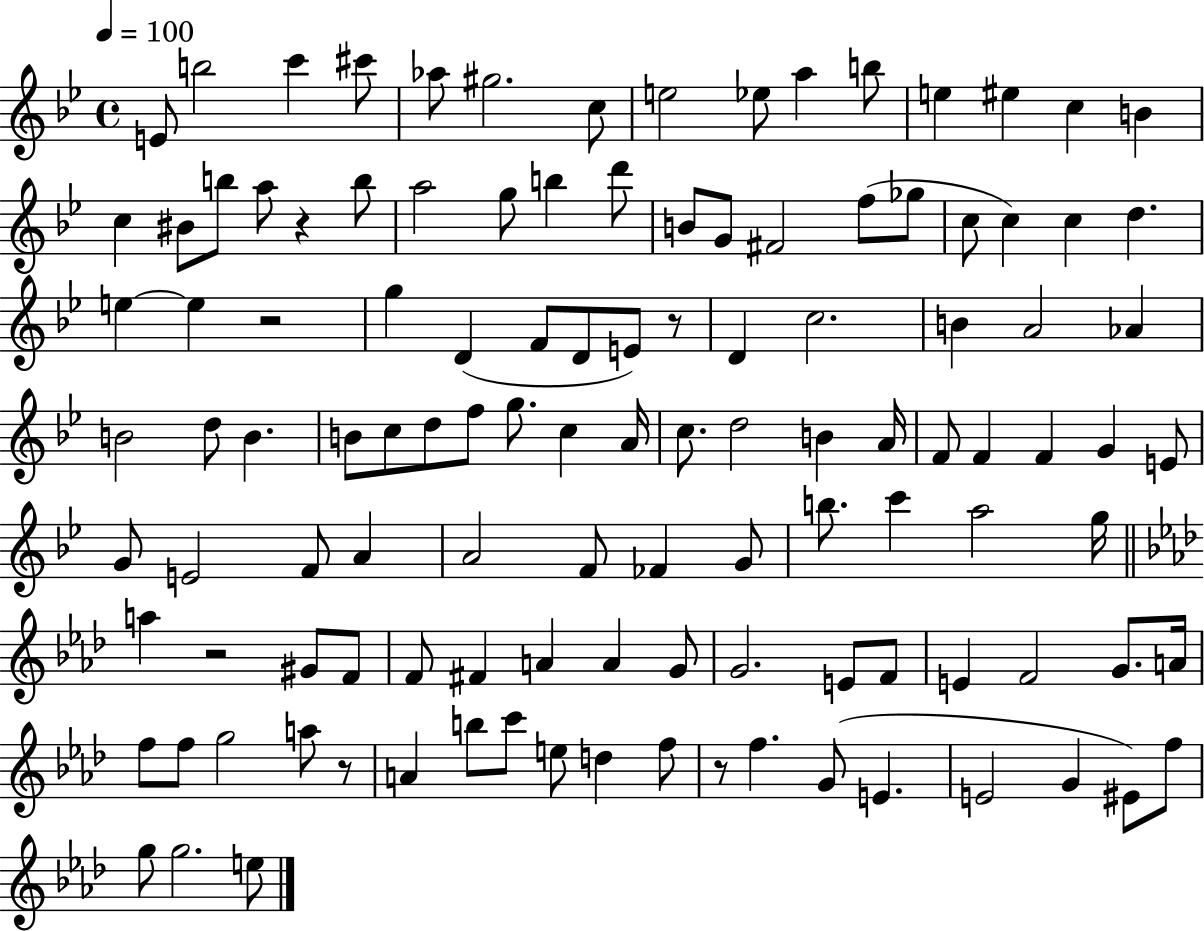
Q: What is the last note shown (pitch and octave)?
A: E5